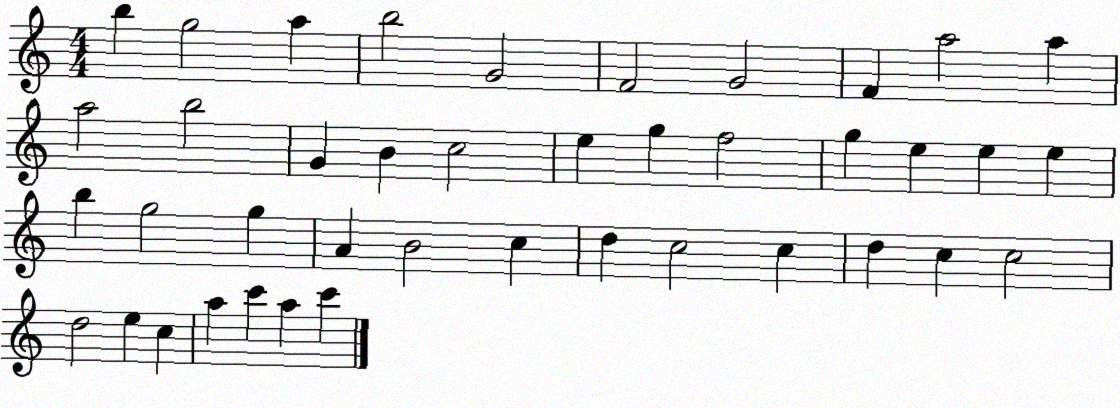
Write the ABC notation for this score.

X:1
T:
M:4/4
L:1/8
K:C
b2 g4 a2 | b4 G4 | F4 G4 | F2 a4 a2 |
a4 b4 | G2 B2 c4 | e2 g2 f4 | g2 e2 e2 e2 |
b2 g4 g2 | A2 B4 c2 | d2 c4 c2 | d2 c2 c4 |
d4 e2 c2 | a2 c'2 a2 c'2 |]